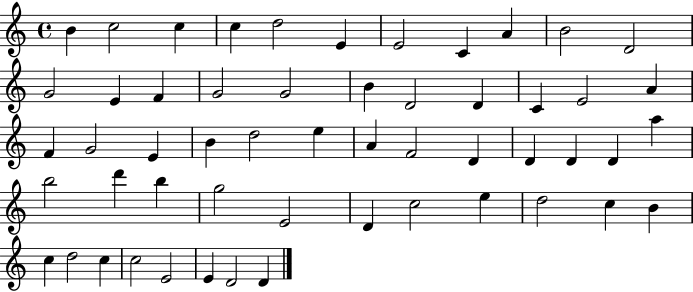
B4/q C5/h C5/q C5/q D5/h E4/q E4/h C4/q A4/q B4/h D4/h G4/h E4/q F4/q G4/h G4/h B4/q D4/h D4/q C4/q E4/h A4/q F4/q G4/h E4/q B4/q D5/h E5/q A4/q F4/h D4/q D4/q D4/q D4/q A5/q B5/h D6/q B5/q G5/h E4/h D4/q C5/h E5/q D5/h C5/q B4/q C5/q D5/h C5/q C5/h E4/h E4/q D4/h D4/q